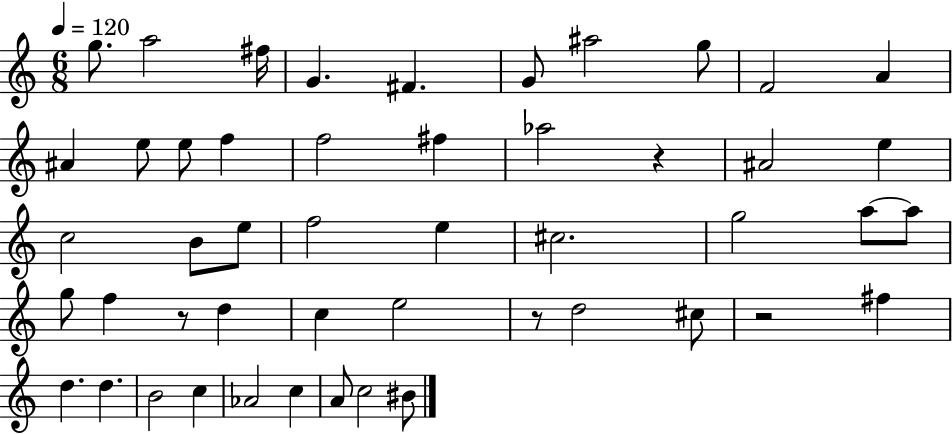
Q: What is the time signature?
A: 6/8